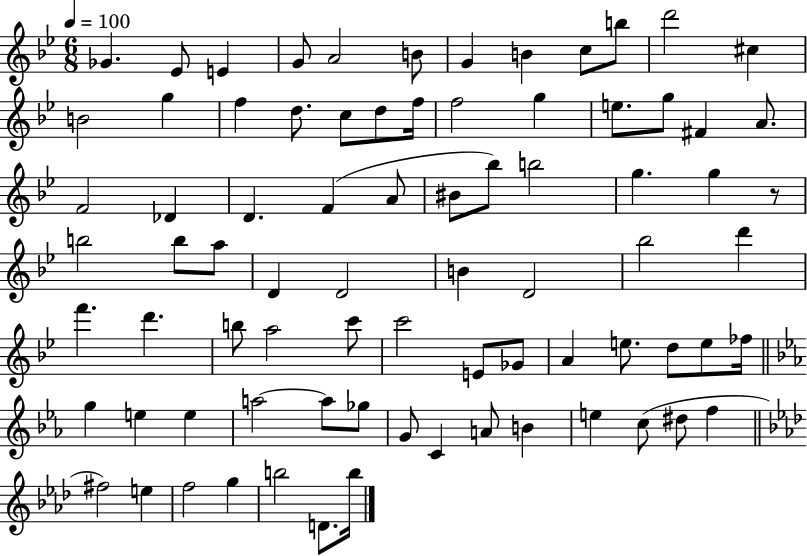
{
  \clef treble
  \numericTimeSignature
  \time 6/8
  \key bes \major
  \tempo 4 = 100
  ges'4. ees'8 e'4 | g'8 a'2 b'8 | g'4 b'4 c''8 b''8 | d'''2 cis''4 | \break b'2 g''4 | f''4 d''8. c''8 d''8 f''16 | f''2 g''4 | e''8. g''8 fis'4 a'8. | \break f'2 des'4 | d'4. f'4( a'8 | bis'8 bes''8) b''2 | g''4. g''4 r8 | \break b''2 b''8 a''8 | d'4 d'2 | b'4 d'2 | bes''2 d'''4 | \break f'''4. d'''4. | b''8 a''2 c'''8 | c'''2 e'8 ges'8 | a'4 e''8. d''8 e''8 fes''16 | \break \bar "||" \break \key c \minor g''4 e''4 e''4 | a''2~ a''8 ges''8 | g'8 c'4 a'8 b'4 | e''4 c''8( dis''8 f''4 | \break \bar "||" \break \key aes \major fis''2) e''4 | f''2 g''4 | b''2 d'8. b''16 | \bar "|."
}